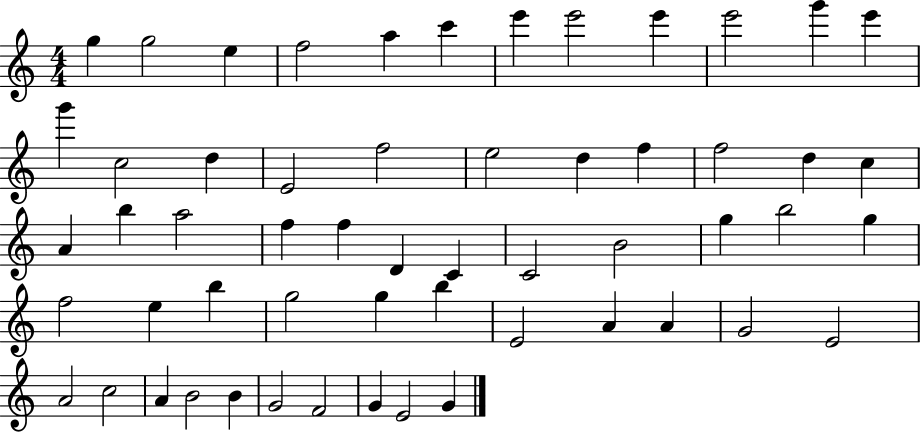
X:1
T:
M:4/4
L:1/8
K:C
g2 g4 e2 | f4 a2 c'2 | e'2 e'4 e'2 | e'4 g'2 e'2 |
g'2 c4 d2 | E4 f4 | e4 d2 f2 | f4 d2 c2 |
A2 b2 a4 | f2 f2 D2 C2 | C4 B4 | g2 b4 g2 |
f4 e2 b2 | g4 g2 b2 | E4 A2 A2 | G4 E4 |
A4 c4 | A2 B4 B2 | G4 F4 | G2 E4 G2 |]